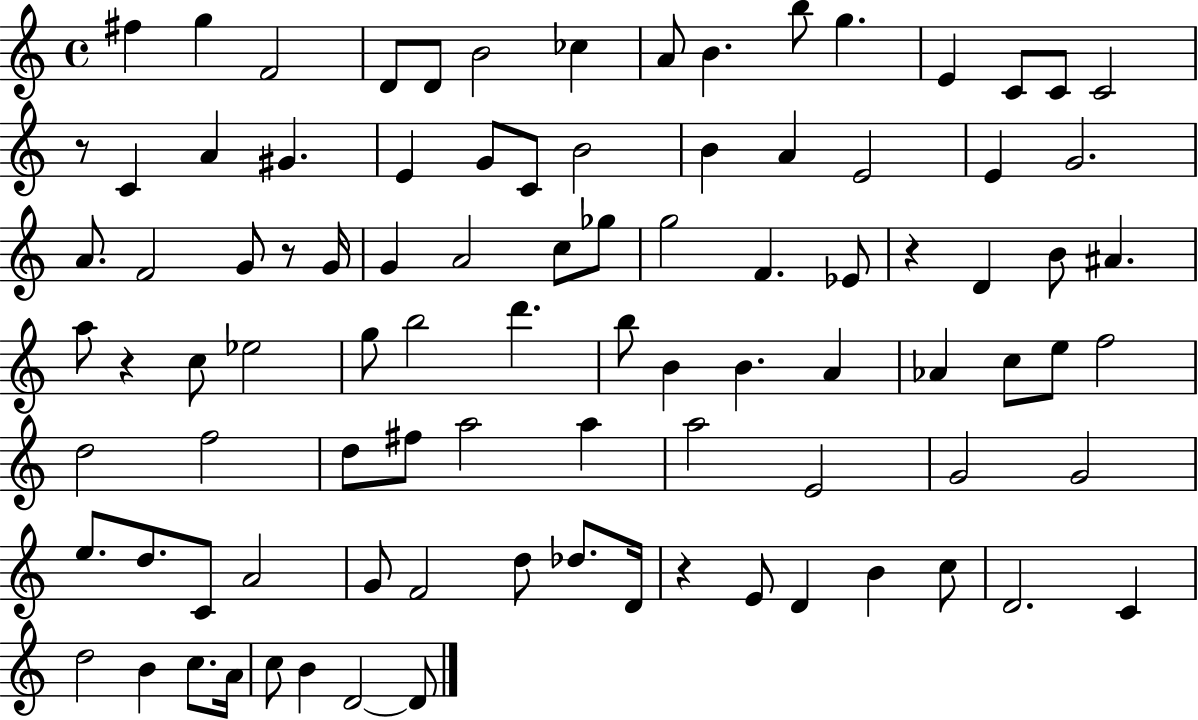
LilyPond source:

{
  \clef treble
  \time 4/4
  \defaultTimeSignature
  \key c \major
  fis''4 g''4 f'2 | d'8 d'8 b'2 ces''4 | a'8 b'4. b''8 g''4. | e'4 c'8 c'8 c'2 | \break r8 c'4 a'4 gis'4. | e'4 g'8 c'8 b'2 | b'4 a'4 e'2 | e'4 g'2. | \break a'8. f'2 g'8 r8 g'16 | g'4 a'2 c''8 ges''8 | g''2 f'4. ees'8 | r4 d'4 b'8 ais'4. | \break a''8 r4 c''8 ees''2 | g''8 b''2 d'''4. | b''8 b'4 b'4. a'4 | aes'4 c''8 e''8 f''2 | \break d''2 f''2 | d''8 fis''8 a''2 a''4 | a''2 e'2 | g'2 g'2 | \break e''8. d''8. c'8 a'2 | g'8 f'2 d''8 des''8. d'16 | r4 e'8 d'4 b'4 c''8 | d'2. c'4 | \break d''2 b'4 c''8. a'16 | c''8 b'4 d'2~ d'8 | \bar "|."
}